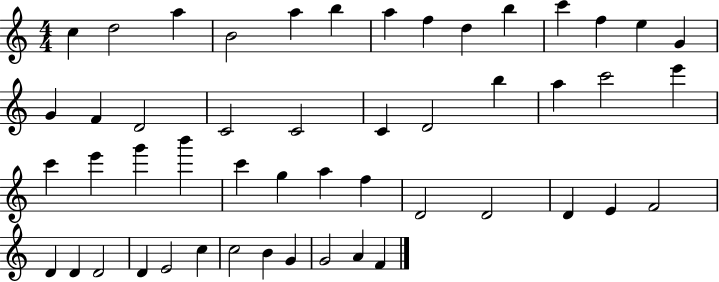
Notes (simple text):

C5/q D5/h A5/q B4/h A5/q B5/q A5/q F5/q D5/q B5/q C6/q F5/q E5/q G4/q G4/q F4/q D4/h C4/h C4/h C4/q D4/h B5/q A5/q C6/h E6/q C6/q E6/q G6/q B6/q C6/q G5/q A5/q F5/q D4/h D4/h D4/q E4/q F4/h D4/q D4/q D4/h D4/q E4/h C5/q C5/h B4/q G4/q G4/h A4/q F4/q